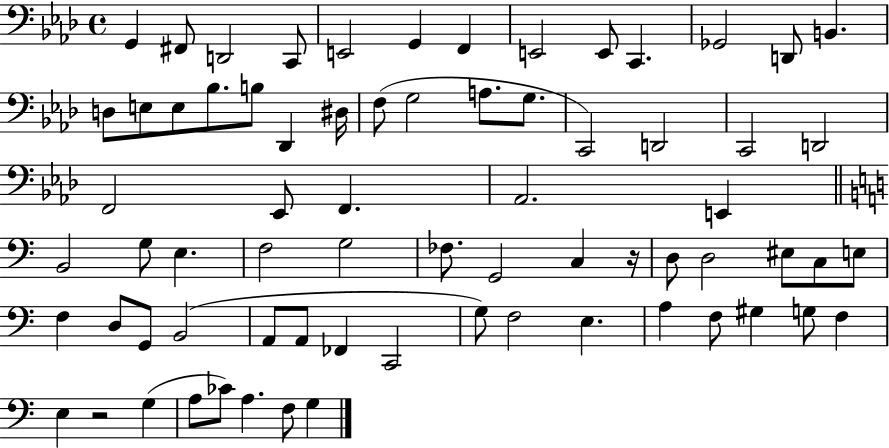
G2/q F#2/e D2/h C2/e E2/h G2/q F2/q E2/h E2/e C2/q. Gb2/h D2/e B2/q. D3/e E3/e E3/e Bb3/e. B3/e Db2/q D#3/s F3/e G3/h A3/e. G3/e. C2/h D2/h C2/h D2/h F2/h Eb2/e F2/q. Ab2/h. E2/q B2/h G3/e E3/q. F3/h G3/h Fb3/e. G2/h C3/q R/s D3/e D3/h E#3/e C3/e E3/e F3/q D3/e G2/e B2/h A2/e A2/e Fb2/q C2/h G3/e F3/h E3/q. A3/q F3/e G#3/q G3/e F3/q E3/q R/h G3/q A3/e Cb4/e A3/q. F3/e G3/q